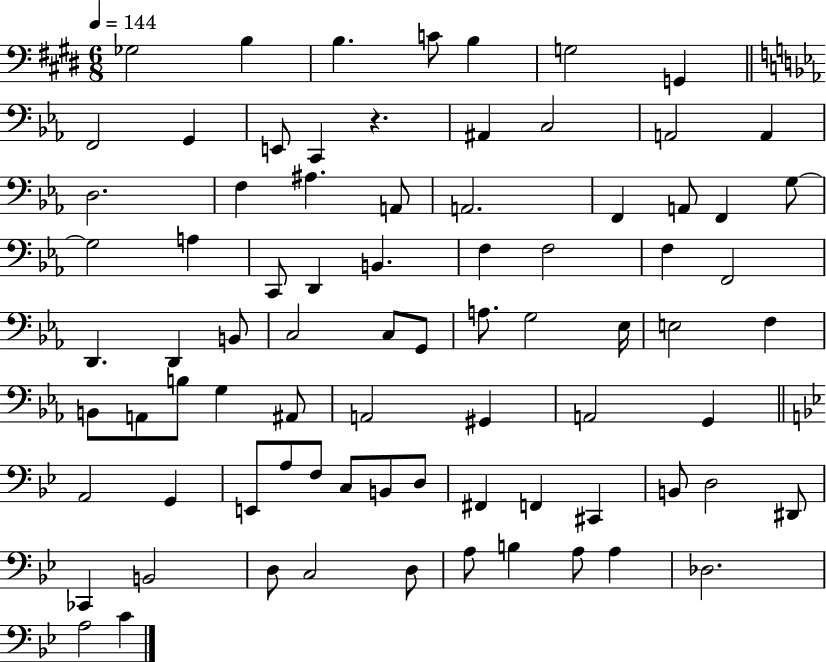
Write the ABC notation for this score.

X:1
T:
M:6/8
L:1/8
Q:1/4=144
K:E clef=bass
_G,4 B,2 | B,3 =C B,2 | =G,4 =G,,2 ||
K:Eb clef=bass
F,,4 G,,2 | =E,, C,,2 z3 | ^A,,2 C,4 | =A,,4 =A,,2 |
D,6 | F,2 ^A,3 =A,, | =A,,6 | F,,2 =A,, F,,2 G,- |
G,4 =A,2 | C,, D,,2 =B,,3 | F,2 F,4 | F,2 F,,4 |
D,,3 D,,2 =B,, | C,4 C, G,, | =A,3/2 G,4 E,/2 | =E,4 F,2 |
=B,, =A,, =B, G,2 ^A,, | =A,,4 ^G,,2 | =A,,4 G,,2 ||
K:Bb clef=bass
A,,4 G,,2 | =E,, A, F, C, =B,, D, | ^F,,2 =F,,2 ^C,,2 | =B,, D,4 ^D,, |
_C,,2 =B,,4 | D, C,4 D, | A, =B,2 A, A,2 | _D,6 |
A,4 C2 |]